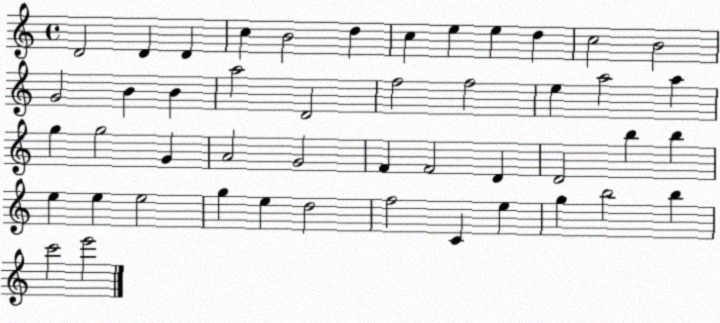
X:1
T:
M:C
L:1/8
K:C
D4 D2 D2 | c2 B4 d2 | c2 e2 e2 d2 | c4 B4 |
G4 B2 B2 | a4 D4 | f4 f4 | e2 a4 a2 |
g2 g4 G2 | A4 G4 | F2 F4 D2 | D4 b2 b2 |
e2 e2 e4 | g2 e2 d4 | f4 C2 e2 | g2 b4 b2 |
c'4 e'4 |]